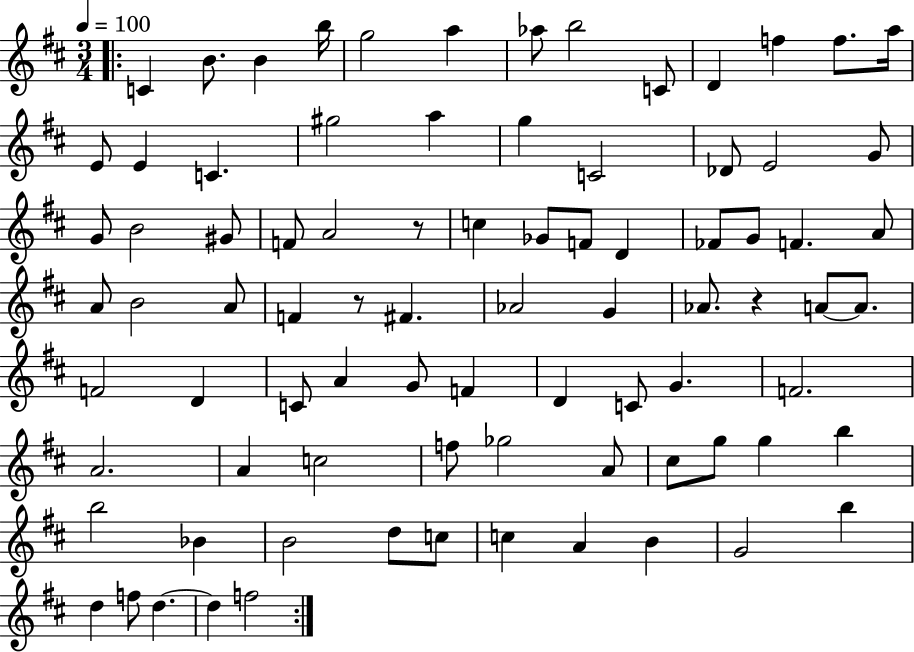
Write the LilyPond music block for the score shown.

{
  \clef treble
  \numericTimeSignature
  \time 3/4
  \key d \major
  \tempo 4 = 100
  \repeat volta 2 { \bar ".|:" c'4 b'8. b'4 b''16 | g''2 a''4 | aes''8 b''2 c'8 | d'4 f''4 f''8. a''16 | \break e'8 e'4 c'4. | gis''2 a''4 | g''4 c'2 | des'8 e'2 g'8 | \break g'8 b'2 gis'8 | f'8 a'2 r8 | c''4 ges'8 f'8 d'4 | fes'8 g'8 f'4. a'8 | \break a'8 b'2 a'8 | f'4 r8 fis'4. | aes'2 g'4 | aes'8. r4 a'8~ a'8. | \break f'2 d'4 | c'8 a'4 g'8 f'4 | d'4 c'8 g'4. | f'2. | \break a'2. | a'4 c''2 | f''8 ges''2 a'8 | cis''8 g''8 g''4 b''4 | \break b''2 bes'4 | b'2 d''8 c''8 | c''4 a'4 b'4 | g'2 b''4 | \break d''4 f''8 d''4.~ | d''4 f''2 | }
}